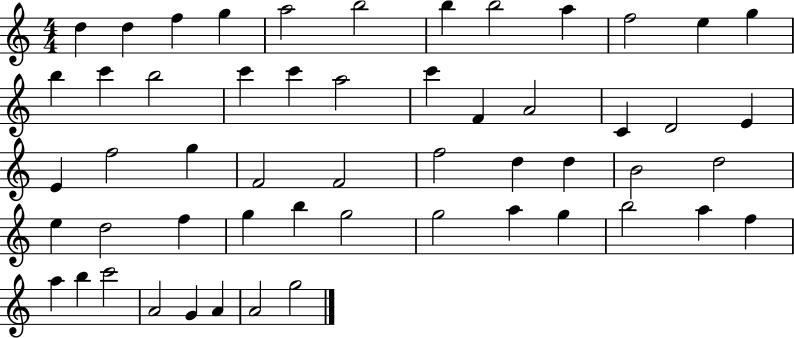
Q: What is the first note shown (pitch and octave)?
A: D5